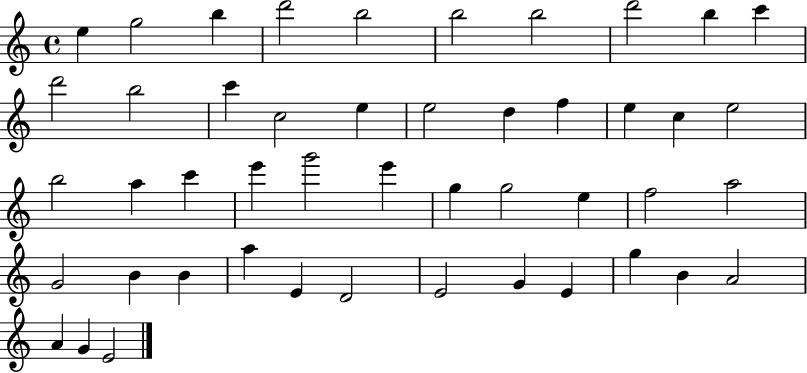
{
  \clef treble
  \time 4/4
  \defaultTimeSignature
  \key c \major
  e''4 g''2 b''4 | d'''2 b''2 | b''2 b''2 | d'''2 b''4 c'''4 | \break d'''2 b''2 | c'''4 c''2 e''4 | e''2 d''4 f''4 | e''4 c''4 e''2 | \break b''2 a''4 c'''4 | e'''4 g'''2 e'''4 | g''4 g''2 e''4 | f''2 a''2 | \break g'2 b'4 b'4 | a''4 e'4 d'2 | e'2 g'4 e'4 | g''4 b'4 a'2 | \break a'4 g'4 e'2 | \bar "|."
}